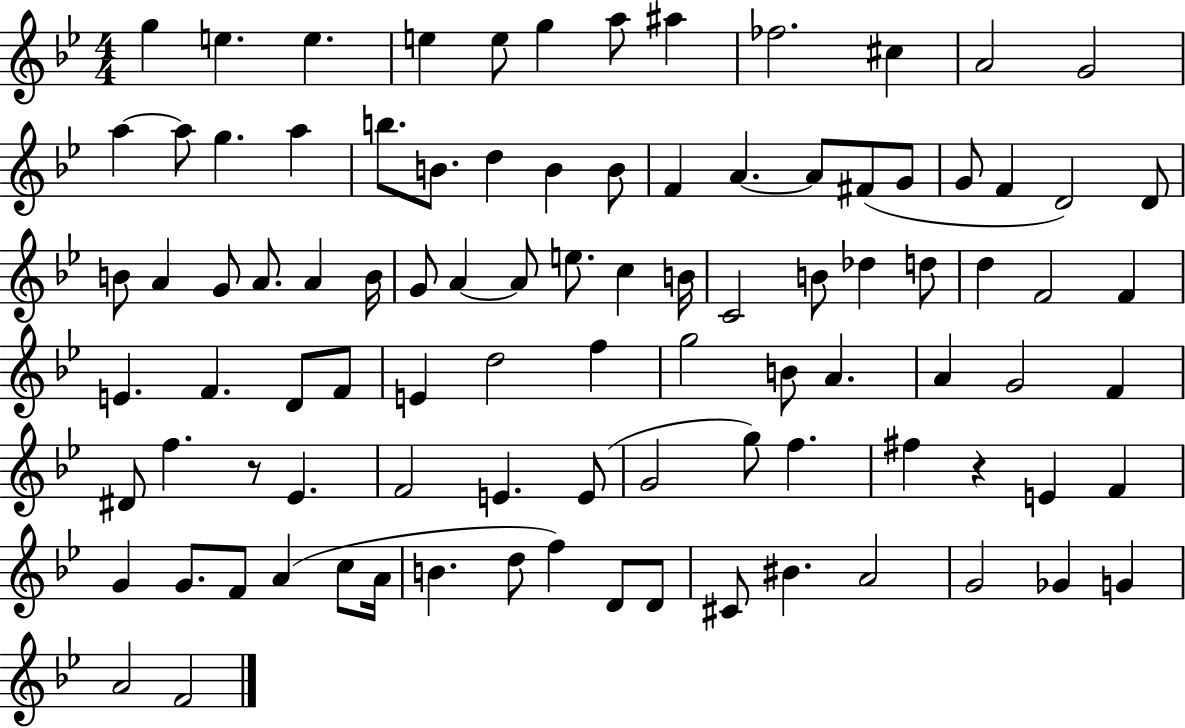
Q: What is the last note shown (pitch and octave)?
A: F4